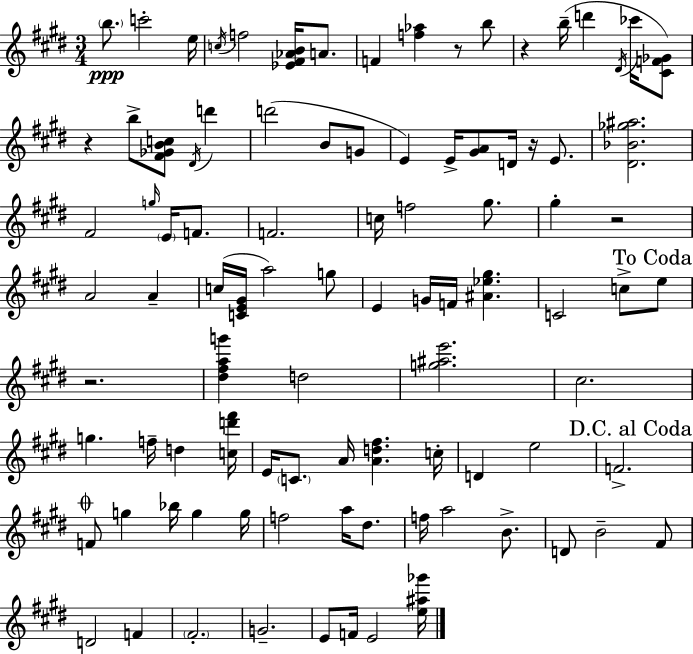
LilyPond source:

{
  \clef treble
  \numericTimeSignature
  \time 3/4
  \key e \major
  \parenthesize b''8.\ppp c'''2-. e''16 | \acciaccatura { c''16 } f''2 <ees' fis' aes' b'>16 a'8. | f'4 <f'' aes''>4 r8 b''8 | r4 b''16--( d'''4 \acciaccatura { dis'16 } ces'''16 <cis' f' ges'>8) | \break r4 b''8-> <fis' ges' b' c''>8 \acciaccatura { dis'16 } d'''4 | d'''2( b'8 g'8 | e'4) e'16-> <gis' a'>8 d'16 r16 e'8. | <dis' bes' ges'' ais''>2. | \break fis'2 \grace { g''16 } \parenthesize e'16 f'8. | f'2. | c''16 f''2 gis''8. | gis''4-. r2 | \break a'2 a'4-- | c''16( <c' e' gis'>16 a''2) g''8 | e'4 g'16 f'16 <ais' ees'' gis''>4. | c'2 c''8-> e''8 | \break \once \override Score.RehearsalMark.break-visibility = #begin-of-line-invisible \once \override Score.RehearsalMark.self-alignment-X = #RIGHT \mark "To Coda" r2. | <dis'' fis'' a'' g'''>4 d''2 | <g'' ais'' e'''>2. | cis''2. | \break g''4. f''16-- d''4 <c'' d''' fis'''>16 | e'16 \parenthesize c'8. a'16 <a' d'' fis''>4. c''16-. | d'4 e''2 | f'2.-> | \break \once \override Score.RehearsalMark.break-visibility = #begin-of-line-invisible \once \override Score.RehearsalMark.self-alignment-X = #RIGHT \mark "D.C. al Coda" <>^\markup { \musicglyph "scripts.coda" } f'8 g''4 bes''16 g''4 g''16 | f''2 a''16 dis''8. | f''16 a''2 b'8.-> | d'8 b'2-- fis'8 | \break d'2 f'4 | \parenthesize fis'2.-. | g'2.-- | e'8 f'16 e'2 <e'' ais'' ges'''>16 | \break \bar "|."
}